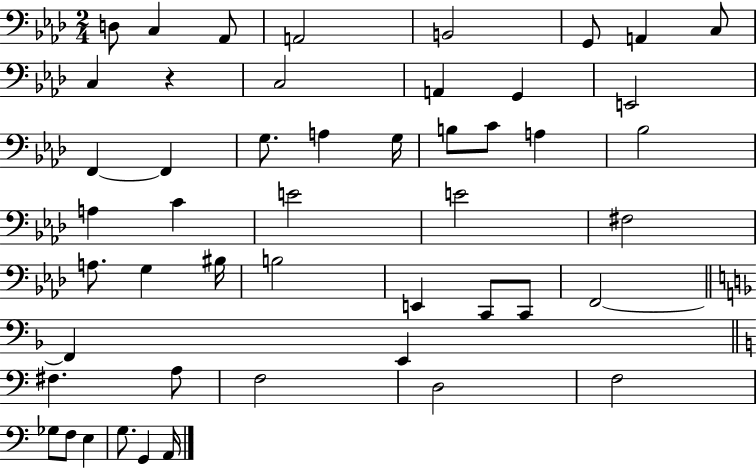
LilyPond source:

{
  \clef bass
  \numericTimeSignature
  \time 2/4
  \key aes \major
  d8 c4 aes,8 | a,2 | b,2 | g,8 a,4 c8 | \break c4 r4 | c2 | a,4 g,4 | e,2 | \break f,4~ f,4 | g8. a4 g16 | b8 c'8 a4 | bes2 | \break a4 c'4 | e'2 | e'2 | fis2 | \break a8. g4 bis16 | b2 | e,4 c,8 c,8 | f,2~ | \break \bar "||" \break \key f \major f,4 e,4 | \bar "||" \break \key a \minor fis4. a8 | f2 | d2 | f2 | \break ges8 f8 e4 | g8. g,4 a,16 | \bar "|."
}